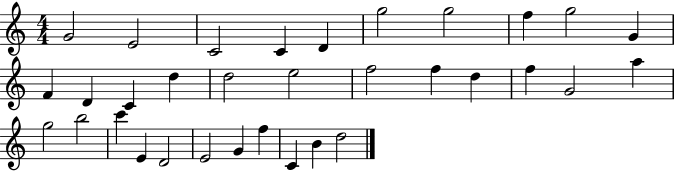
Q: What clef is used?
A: treble